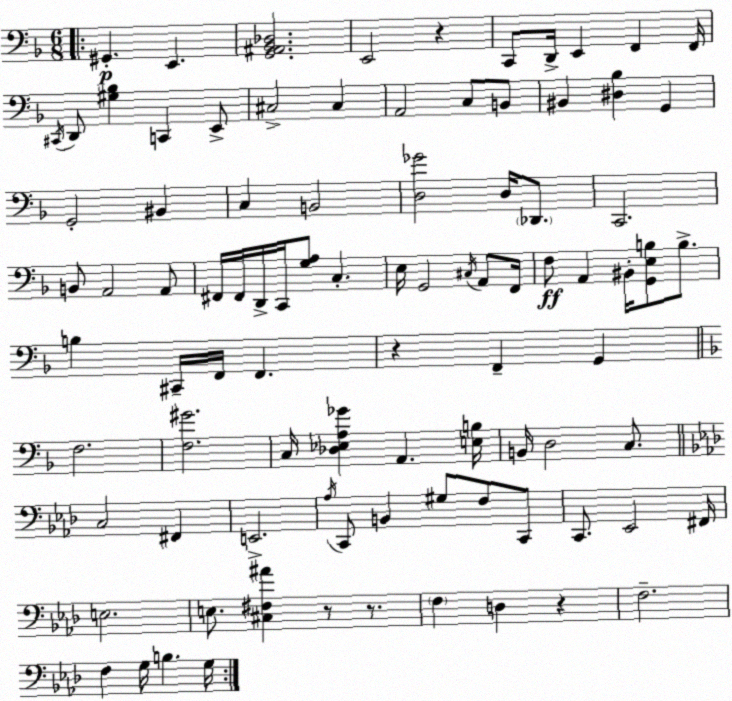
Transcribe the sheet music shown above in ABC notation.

X:1
T:
M:6/8
L:1/8
K:Dm clef=bass
|: !p!.^G,,3 E,,3 | [G,,^A,,B,,_D,]6 | E,,4 z2 | C,, !accent!D,,/2 E,,2 F,,2 F,,/2 |
{/^C,,/2} D,, [^G,B,]2 =C,,2 !accent!E,, | !accent!^C,4 ^C,2 | A,,4 C, =B,, | ^B,,2 [^D,_B,]2 G,,2 |
.G,,4 ^B,,2 | C,2 =B,,4 | [D,_G]4 D,/2 _D,,3/2 | C,,6 |
=B,, A,,4 A,, | ^F,,/2 ^F,,/2 !accent!D,,/2 C,,/2 [G,A,] .C,3 | E,/2 G,,4 {/^C,/2} A,, F,,/2 | !ff!F, A,,2 .^B,,/2 [G,,E,=B,] !accent!=B,3/2 |
=B,2 !tenuto!^C,,/2 F,,/2 F,,3 | z2 !tenuto!F,,2 G,,2 ||
K:F clef=bass
F,6 | [F,^G]6 | C,/2 [_D,_E,A,_G]2 A,,3 [=E,=B,]/2 | =B,,/2 D,4 C,3/2 ||
K:Ab clef=bass
C,4 ^F,,2 | !accent!=E,,6 | {/A,/2} C,, =B,,2 ^G, F, C,, | C,,3/2 E,,4 ^F,,/2 |
=E,6 | =E,3/2 [^C,^F,^A]2 z z3/2 | F,2 =D,2 z2 | !tenuto!F,6 |
F,2 G,/2 =B,3 G,/2 :|